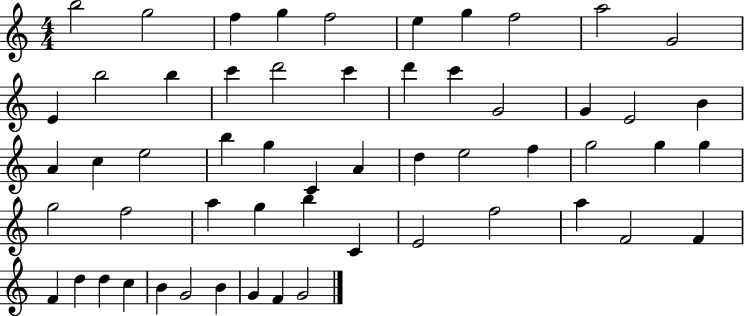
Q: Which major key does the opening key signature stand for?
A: C major